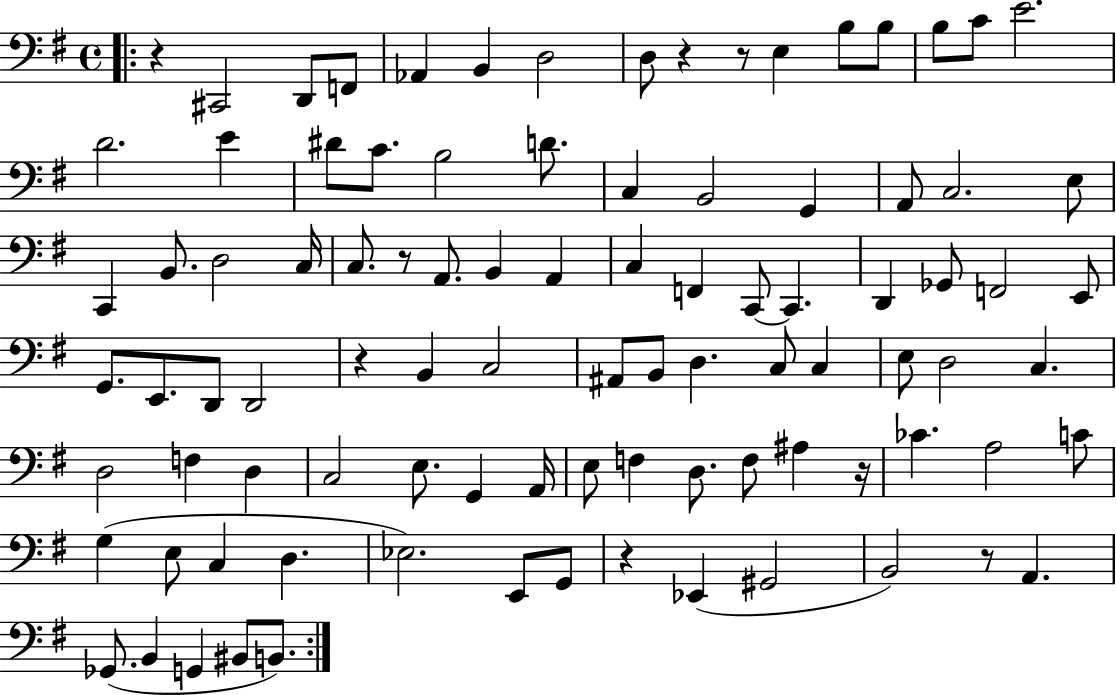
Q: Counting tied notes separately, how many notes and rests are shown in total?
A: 94